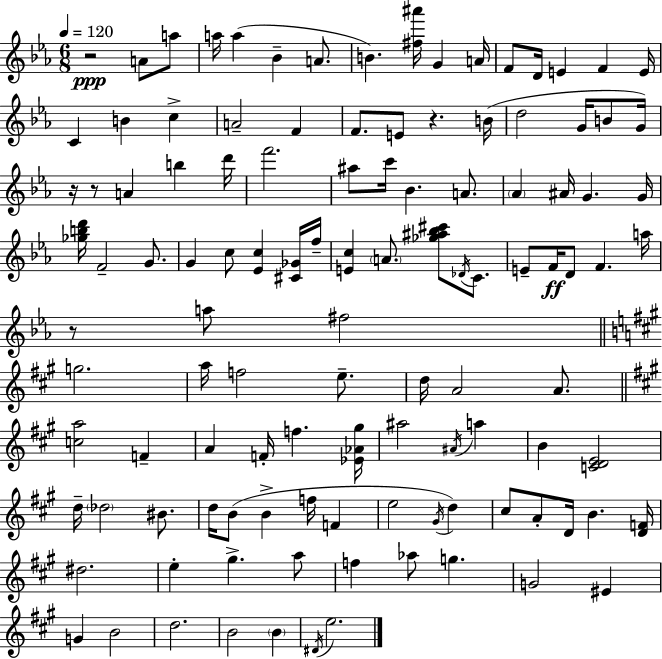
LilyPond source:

{
  \clef treble
  \numericTimeSignature
  \time 6/8
  \key ees \major
  \tempo 4 = 120
  r2\ppp a'8 a''8 | a''16 a''4( bes'4-- a'8. | b'4.) <fis'' ais'''>16 g'4 a'16 | f'8 d'16 e'4 f'4 e'16 | \break c'4 b'4 c''4-> | a'2-- f'4 | f'8. e'8 r4. b'16( | d''2 g'16 b'8 g'16) | \break r16 r8 a'4 b''4 d'''16 | f'''2. | ais''8 c'''16 bes'4. a'8. | \parenthesize aes'4 ais'16 g'4. g'16 | \break <ges'' b'' d'''>16 f'2-- g'8. | g'4 c''8 <ees' c''>4 <cis' ges'>16 f''16-- | <e' c''>4 \parenthesize a'8. <ges'' ais'' bes'' cis'''>8 \acciaccatura { des'16 } c'8. | e'8-- f'16\ff d'8 f'4. a''16 | \break r8 a''8 fis''2 | \bar "||" \break \key a \major g''2. | a''16 f''2 e''8.-- | d''16 a'2 a'8. | \bar "||" \break \key a \major <c'' a''>2 f'4-- | a'4 f'16-. f''4. <ees' aes' gis''>16 | ais''2 \acciaccatura { ais'16 } a''4 | b'4 <c' d' e'>2 | \break d''16-- \parenthesize des''2 bis'8. | d''16 b'8( b'4-> f''16 f'4 | e''2 \acciaccatura { gis'16 }) d''4 | cis''8 a'8-. d'16 b'4. <d' f'>16 | \break dis''2. | e''4-. gis''4.-> a''8 | f''4 aes''8 g''4. | g'2 eis'4 | \break g'4 b'2 | d''2. | b'2 \parenthesize b'4 | \acciaccatura { dis'16 } e''2. | \break \bar "|."
}